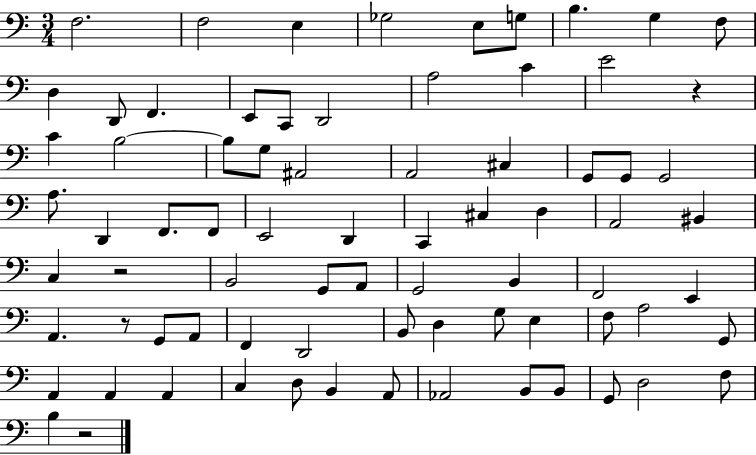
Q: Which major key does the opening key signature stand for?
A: C major